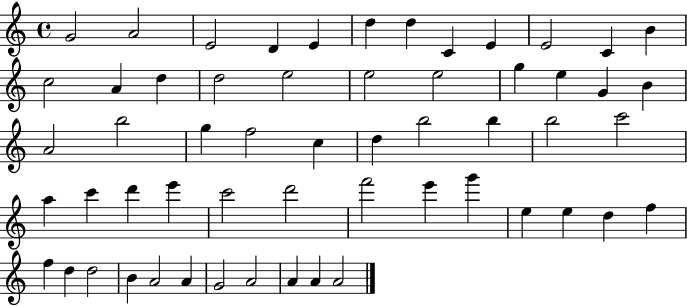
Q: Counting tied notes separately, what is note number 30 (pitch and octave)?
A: B5